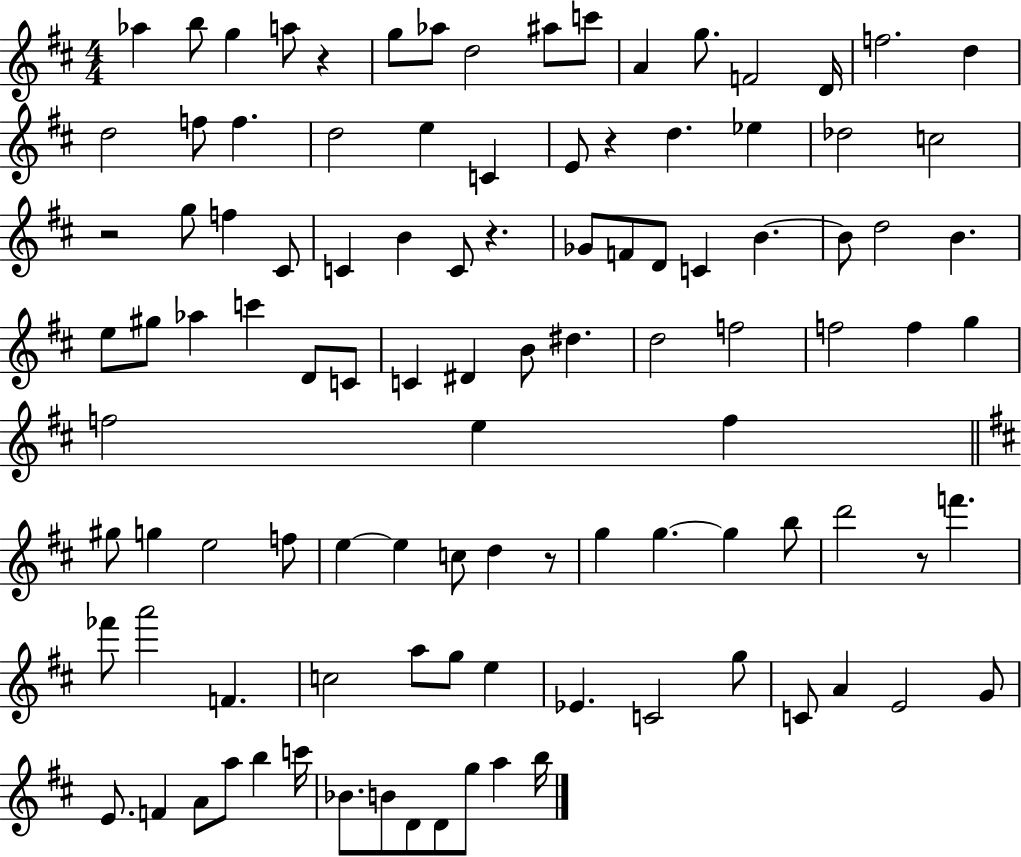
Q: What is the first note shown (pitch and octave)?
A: Ab5